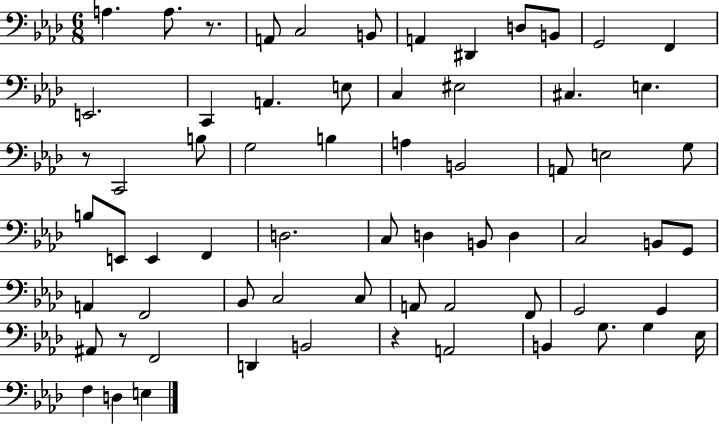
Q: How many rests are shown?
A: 4